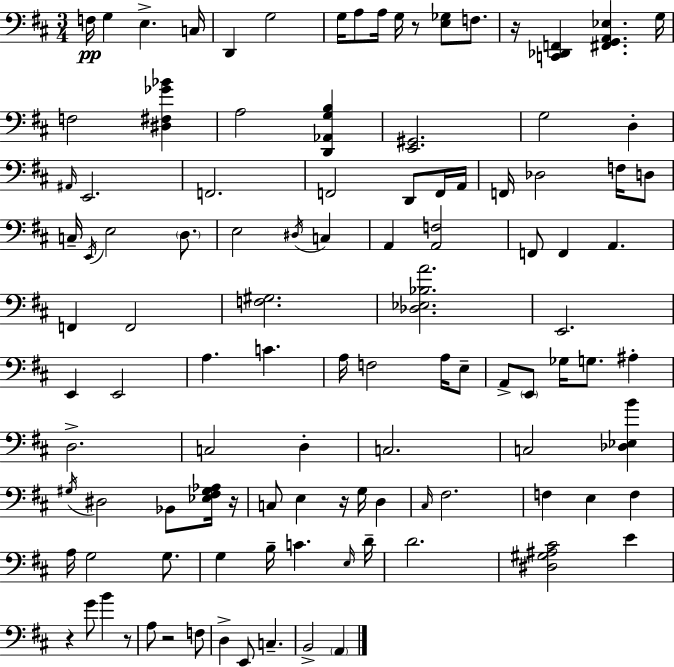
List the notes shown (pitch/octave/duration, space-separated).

F3/s G3/q E3/q. C3/s D2/q G3/h G3/s A3/e A3/s G3/s R/e [E3,Gb3]/e F3/e. R/s [C2,Db2,F2]/q [F#2,G2,A2,Eb3]/q. G3/s F3/h [D#3,F#3,Gb4,Bb4]/q A3/h [D2,Ab2,G3,B3]/q [E2,G#2]/h. G3/h D3/q {A#2/s} E2/h. F2/h. F2/h D2/e F2/s A2/s F2/s Db3/h F3/s D3/e C3/s {E2/s} E3/h D3/e. E3/h {D#3/s} C3/q A2/q [A2,F3]/h F2/e F2/q A2/q. F2/q F2/h [F3,G#3]/h. [Db3,Eb3,Bb3,A4]/h. E2/h. E2/q E2/h A3/q. C4/q. A3/s F3/h A3/s E3/e A2/e E2/e Gb3/s G3/e. A#3/q D3/h. C3/h D3/q C3/h. C3/h [Db3,Eb3,B4]/q {G#3/s} D#3/h Bb2/e [Eb3,F#3,G#3,Ab3]/s R/s C3/e E3/q R/s G3/s D3/q {C#3/s} F#3/h. F3/q E3/q F3/q A3/s G3/h G3/e. G3/q B3/s C4/q. {E3/s} D4/s D4/h. [D#3,G#3,A#3,C#4]/h E4/q R/q G4/e B4/q R/e A3/e R/h F3/e D3/q E2/e C3/q. B2/h A2/q